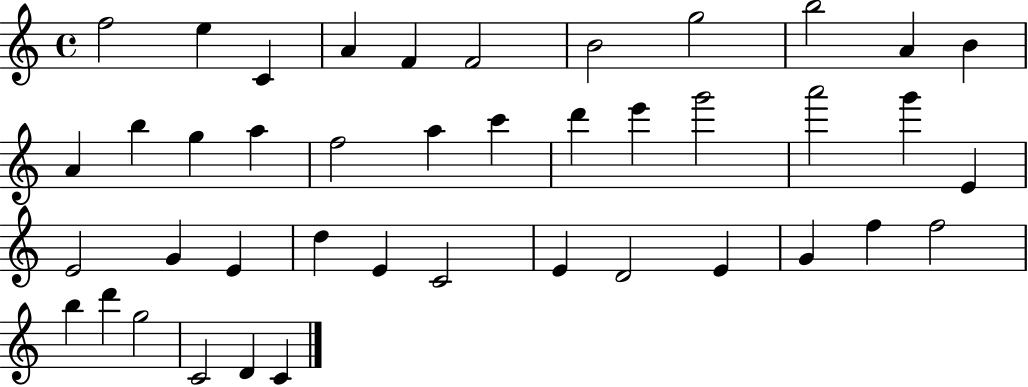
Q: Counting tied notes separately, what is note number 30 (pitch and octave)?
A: C4